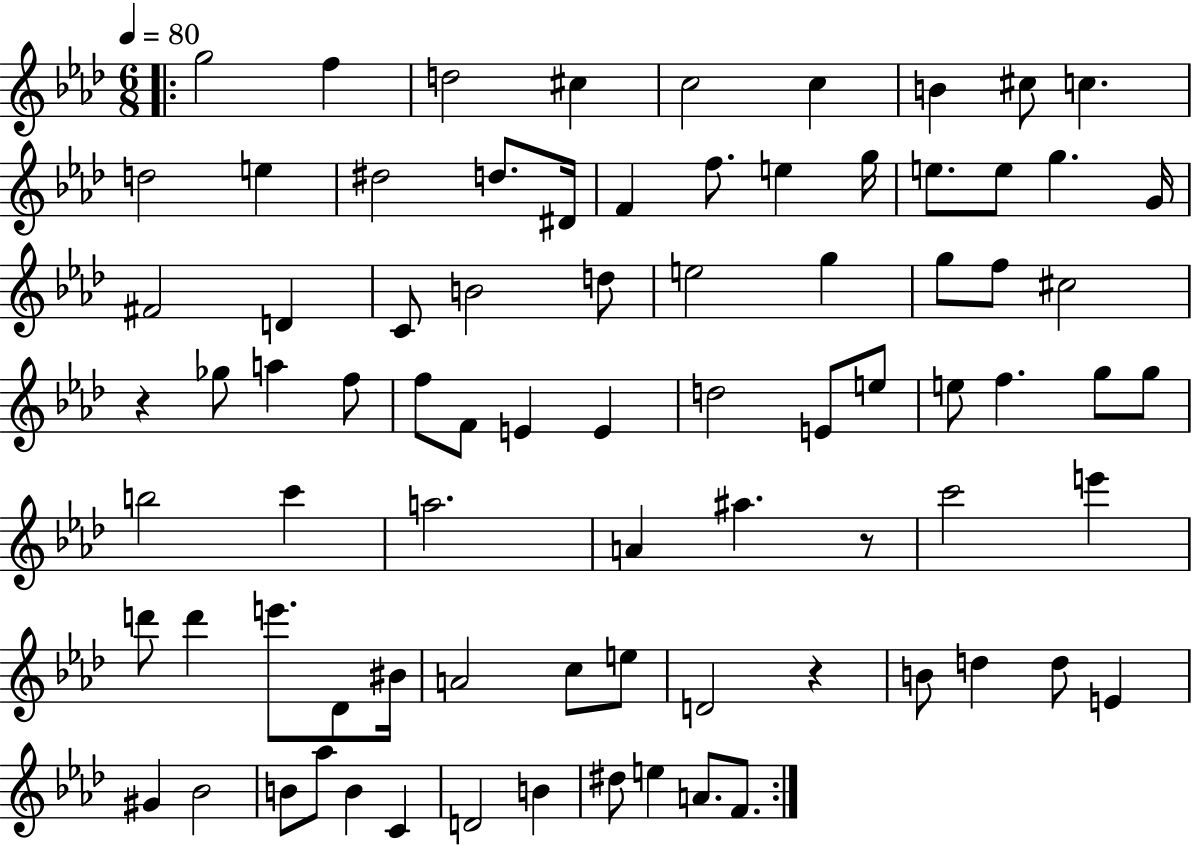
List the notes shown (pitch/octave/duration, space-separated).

G5/h F5/q D5/h C#5/q C5/h C5/q B4/q C#5/e C5/q. D5/h E5/q D#5/h D5/e. D#4/s F4/q F5/e. E5/q G5/s E5/e. E5/e G5/q. G4/s F#4/h D4/q C4/e B4/h D5/e E5/h G5/q G5/e F5/e C#5/h R/q Gb5/e A5/q F5/e F5/e F4/e E4/q E4/q D5/h E4/e E5/e E5/e F5/q. G5/e G5/e B5/h C6/q A5/h. A4/q A#5/q. R/e C6/h E6/q D6/e D6/q E6/e. Db4/e B#4/s A4/h C5/e E5/e D4/h R/q B4/e D5/q D5/e E4/q G#4/q Bb4/h B4/e Ab5/e B4/q C4/q D4/h B4/q D#5/e E5/q A4/e. F4/e.